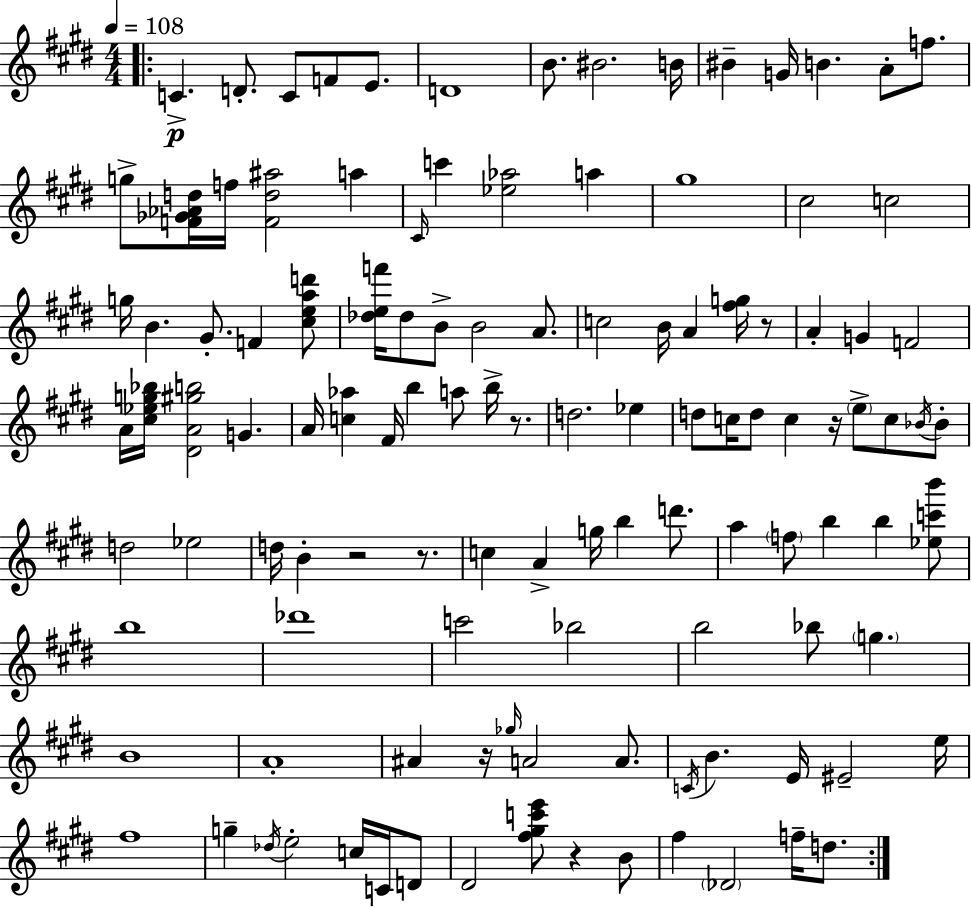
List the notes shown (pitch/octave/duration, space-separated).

C4/q. D4/e. C4/e F4/e E4/e. D4/w B4/e. B#4/h. B4/s B#4/q G4/s B4/q. A4/e F5/e. G5/e [F4,Gb4,Ab4,D5]/s F5/s [F4,D5,A#5]/h A5/q {C#4/s} C6/q [Eb5,Ab5]/h A5/q G#5/w C#5/h C5/h G5/s B4/q. G#4/e. F4/q [C#5,E5,A5,D6]/e [Db5,E5,F6]/s Db5/e B4/e B4/h A4/e. C5/h B4/s A4/q [F#5,G5]/s R/e A4/q G4/q F4/h A4/s [C#5,Eb5,G5,Bb5]/s [D#4,A4,G#5,B5]/h G4/q. A4/s [C5,Ab5]/q F#4/s B5/q A5/e B5/s R/e. D5/h. Eb5/q D5/e C5/s D5/e C5/q R/s E5/e C5/e {Bb4/s} Bb4/e D5/h Eb5/h D5/s B4/q R/h R/e. C5/q A4/q G5/s B5/q D6/e. A5/q F5/e B5/q B5/q [Eb5,C6,B6]/e B5/w Db6/w C6/h Bb5/h B5/h Bb5/e G5/q. B4/w A4/w A#4/q R/s {Gb5/s} A4/h A4/e. {C4/s} B4/q. E4/s E#4/h E5/s F#5/w G5/q {Db5/s} E5/h C5/s C4/s D4/e D#4/h [F#5,G#5,C6,E6]/e R/q B4/e F#5/q Db4/h F5/s D5/e.